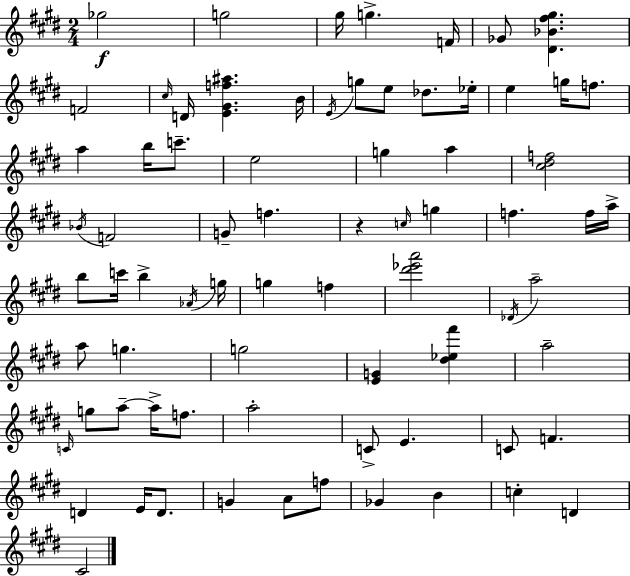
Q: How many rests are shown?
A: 1